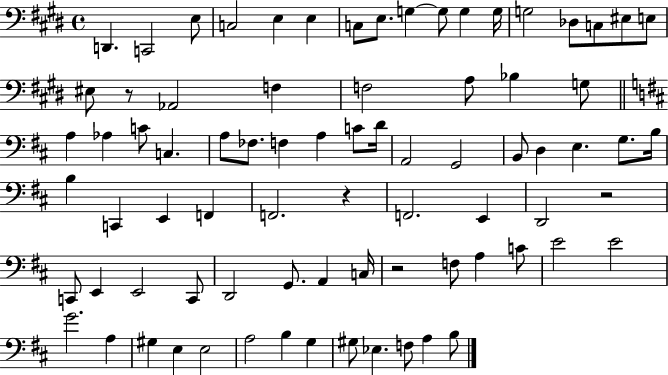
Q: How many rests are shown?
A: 4